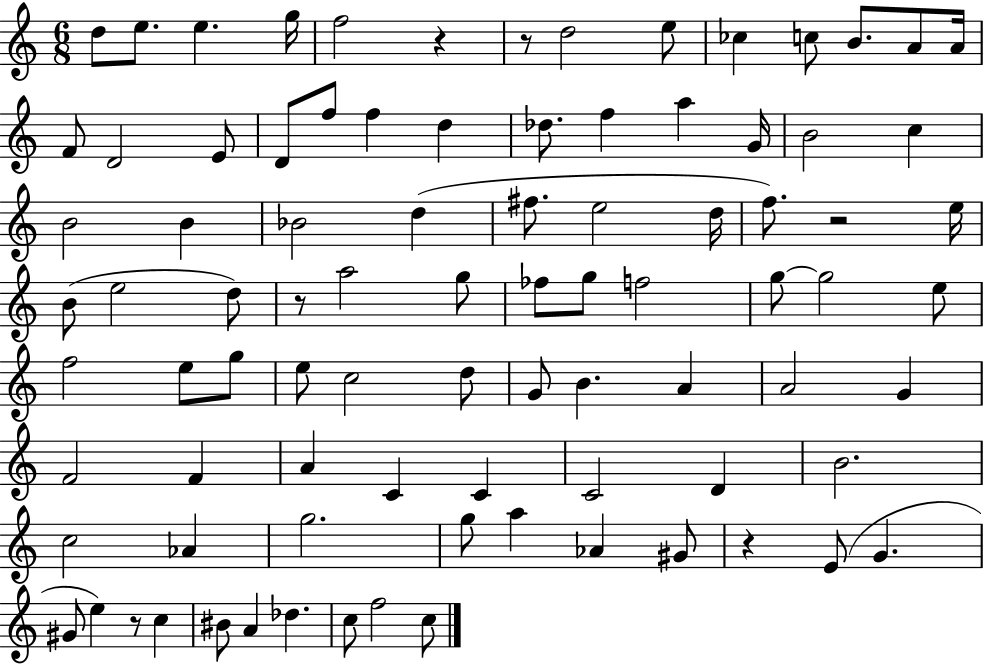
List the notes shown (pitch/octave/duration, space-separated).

D5/e E5/e. E5/q. G5/s F5/h R/q R/e D5/h E5/e Cb5/q C5/e B4/e. A4/e A4/s F4/e D4/h E4/e D4/e F5/e F5/q D5/q Db5/e. F5/q A5/q G4/s B4/h C5/q B4/h B4/q Bb4/h D5/q F#5/e. E5/h D5/s F5/e. R/h E5/s B4/e E5/h D5/e R/e A5/h G5/e Fb5/e G5/e F5/h G5/e G5/h E5/e F5/h E5/e G5/e E5/e C5/h D5/e G4/e B4/q. A4/q A4/h G4/q F4/h F4/q A4/q C4/q C4/q C4/h D4/q B4/h. C5/h Ab4/q G5/h. G5/e A5/q Ab4/q G#4/e R/q E4/e G4/q. G#4/e E5/q R/e C5/q B#4/e A4/q Db5/q. C5/e F5/h C5/e